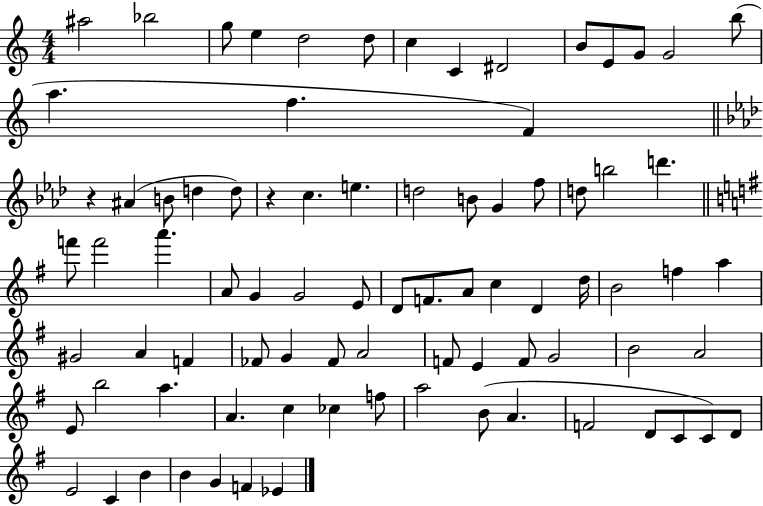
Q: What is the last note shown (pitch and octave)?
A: Eb4